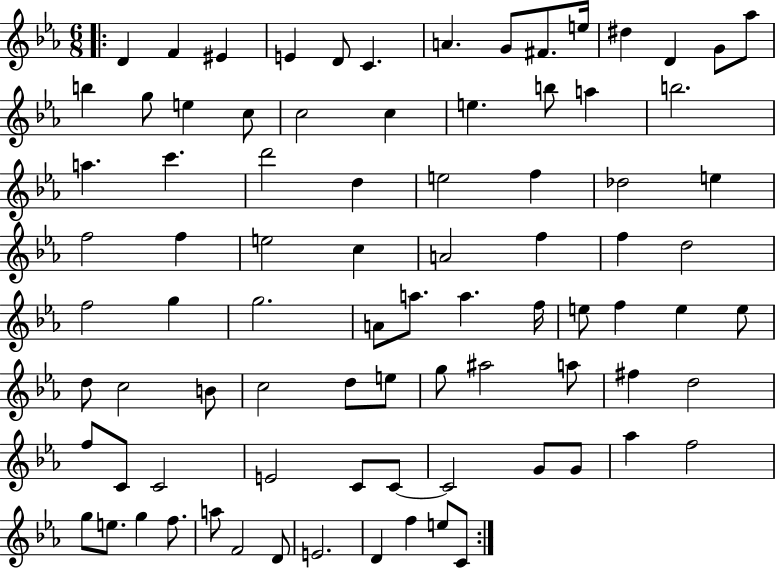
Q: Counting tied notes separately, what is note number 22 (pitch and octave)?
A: B5